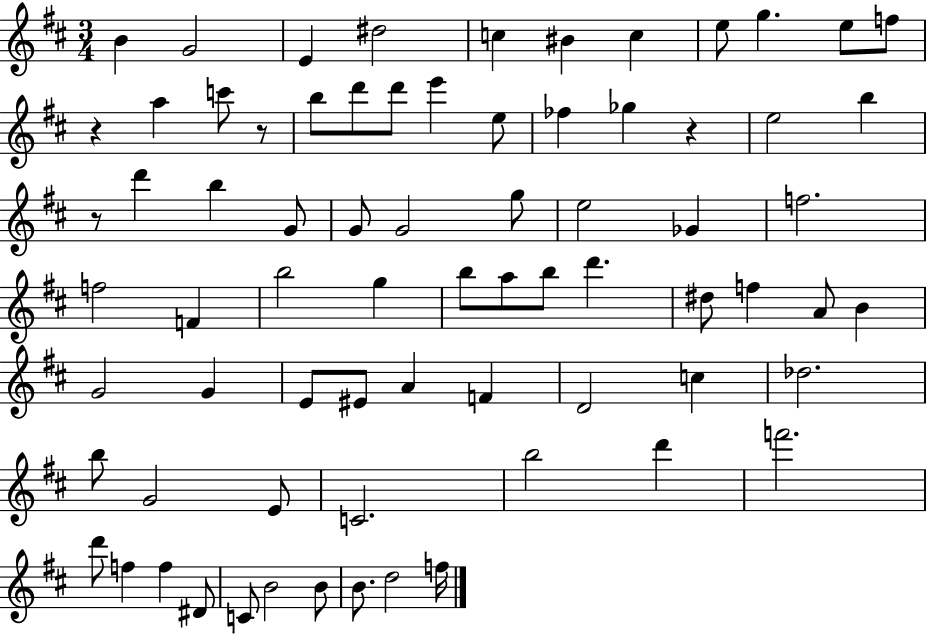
B4/q G4/h E4/q D#5/h C5/q B#4/q C5/q E5/e G5/q. E5/e F5/e R/q A5/q C6/e R/e B5/e D6/e D6/e E6/q E5/e Fb5/q Gb5/q R/q E5/h B5/q R/e D6/q B5/q G4/e G4/e G4/h G5/e E5/h Gb4/q F5/h. F5/h F4/q B5/h G5/q B5/e A5/e B5/e D6/q. D#5/e F5/q A4/e B4/q G4/h G4/q E4/e E#4/e A4/q F4/q D4/h C5/q Db5/h. B5/e G4/h E4/e C4/h. B5/h D6/q F6/h. D6/e F5/q F5/q D#4/e C4/e B4/h B4/e B4/e. D5/h F5/s